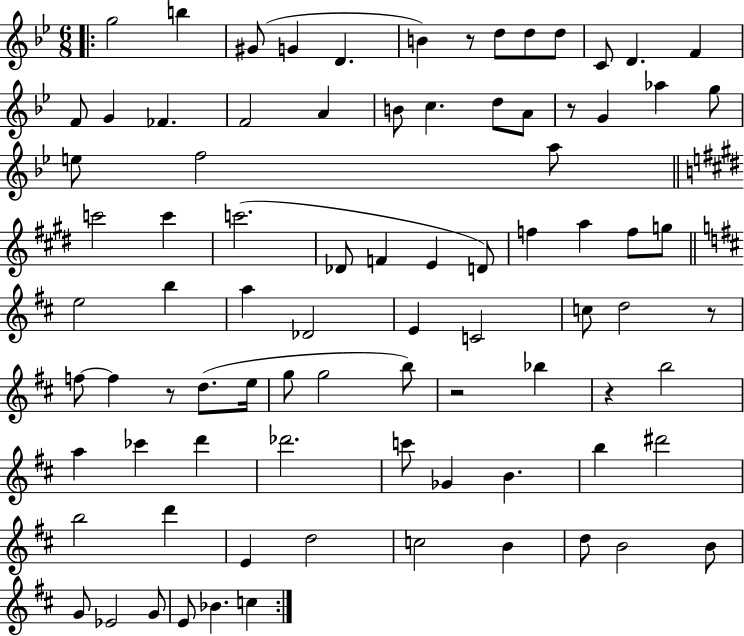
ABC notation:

X:1
T:
M:6/8
L:1/8
K:Bb
|: g4 =b2 | (^G =G2 D3 | =B2) z d d d | C D3 F2 |
F G2 _F3 | F4 A2 | =B c3 d A | z G2 _a2 g |
=e f4 a ||
K:E
=c'4 =c'2 | (=c'6 | _D =F2 E2 =D) | =f2 a2 =f =g ||
K:D
e4 b2 | a2 _D4 | E2 =C4 | =c d4 z |
=f- =f2 z (d3/2 e/2 | g g4 b) | z4 _b2 | z2 b4 |
a2 _c'2 d'2 | _d'6 | =c' _G2 B3 | b2 ^d'4 |
b4 d'2 | E2 d4 | =c4 B2 | d B4 B |
G _E4 G | E _B3 =c2 :|